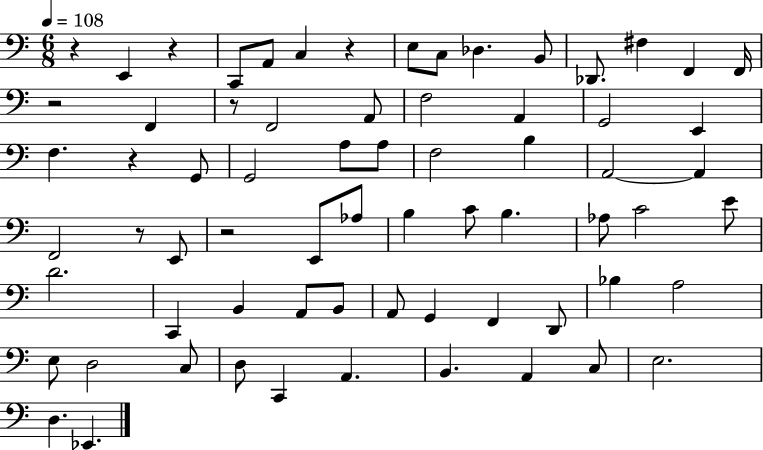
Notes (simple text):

R/q E2/q R/q C2/e A2/e C3/q R/q E3/e C3/e Db3/q. B2/e Db2/e. F#3/q F2/q F2/s R/h F2/q R/e F2/h A2/e F3/h A2/q G2/h E2/q F3/q. R/q G2/e G2/h A3/e A3/e F3/h B3/q A2/h A2/q F2/h R/e E2/e R/h E2/e Ab3/e B3/q C4/e B3/q. Ab3/e C4/h E4/e D4/h. C2/q B2/q A2/e B2/e A2/e G2/q F2/q D2/e Bb3/q A3/h E3/e D3/h C3/e D3/e C2/q A2/q. B2/q. A2/q C3/e E3/h. D3/q. Eb2/q.